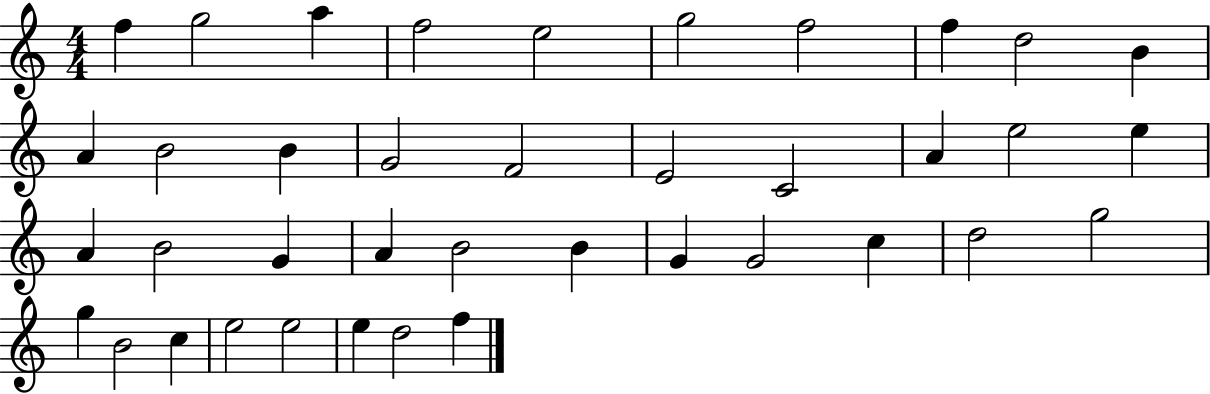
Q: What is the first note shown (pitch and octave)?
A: F5